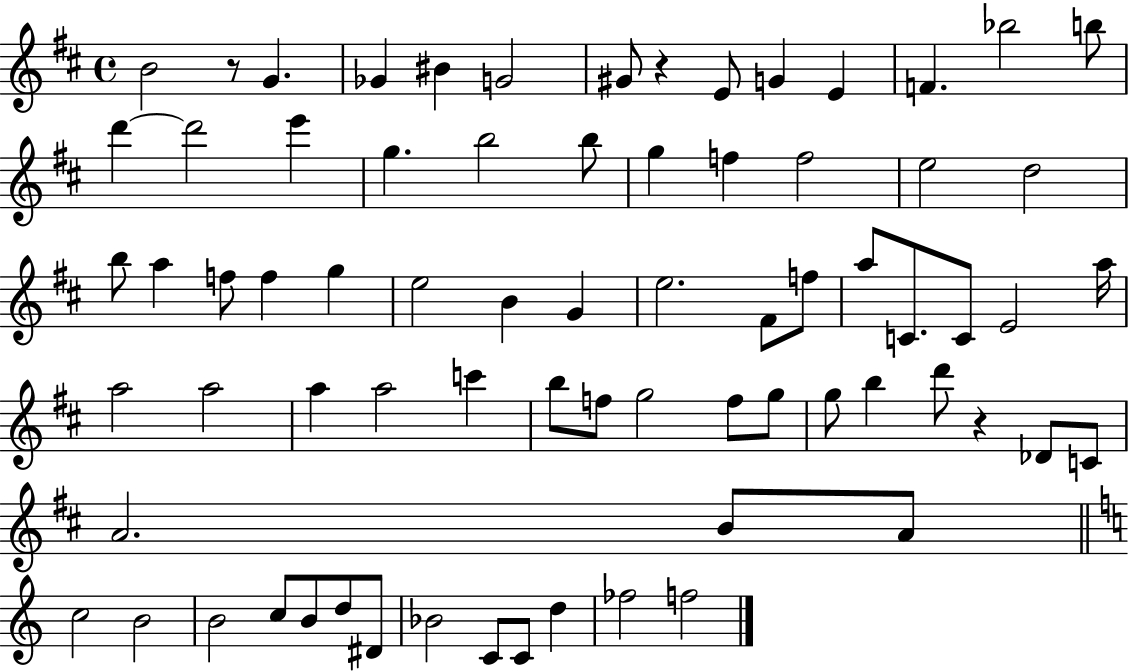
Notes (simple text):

B4/h R/e G4/q. Gb4/q B#4/q G4/h G#4/e R/q E4/e G4/q E4/q F4/q. Bb5/h B5/e D6/q D6/h E6/q G5/q. B5/h B5/e G5/q F5/q F5/h E5/h D5/h B5/e A5/q F5/e F5/q G5/q E5/h B4/q G4/q E5/h. F#4/e F5/e A5/e C4/e. C4/e E4/h A5/s A5/h A5/h A5/q A5/h C6/q B5/e F5/e G5/h F5/e G5/e G5/e B5/q D6/e R/q Db4/e C4/e A4/h. B4/e A4/e C5/h B4/h B4/h C5/e B4/e D5/e D#4/e Bb4/h C4/e C4/e D5/q Fb5/h F5/h